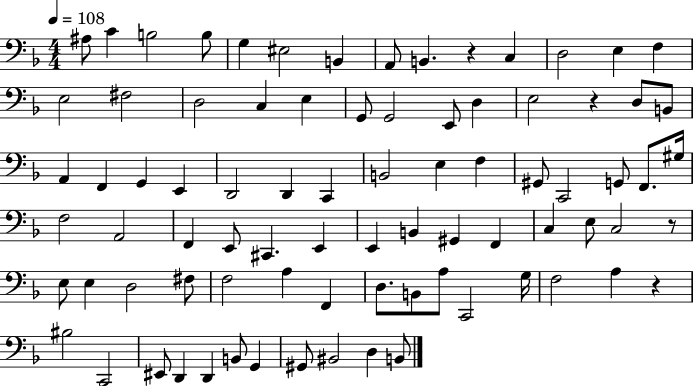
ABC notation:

X:1
T:
M:4/4
L:1/8
Q:1/4=108
K:F clef=bass
^A, C2 =B,4 =B, | G,2 ^E,4 =B,,2 | A,, =B,,3 z2 C,2 | D,4 E,2 F,2 |
E,4 ^F,4 | D,4 C,2 E,2 | G,, G,,4 E,, D,2 | E,4 z2 D, =B,, |
A,,2 F,,2 G,,2 E,,2 | D,,4 D,,2 C,,2 | =B,,4 E,2 F,2 | ^G,, C,,4 =G,, F,,3/2 ^G,/2 |
F,4 A,,4 | F,,2 E,, ^C,,3 E,,2 | E,,2 =B,,2 ^G,,2 F,,2 | C,2 E, C,4 z |
E, E,2 D,4 ^F, | F,4 A,2 F,,2 | D,3/2 =B,, A, C,,4 G,/2 | F,4 A,2 z2 |
^B,4 C,,4 | ^E,, D,,2 D,,2 =B,, G,,2 | ^G,, ^B,,4 D,2 =B,, |]